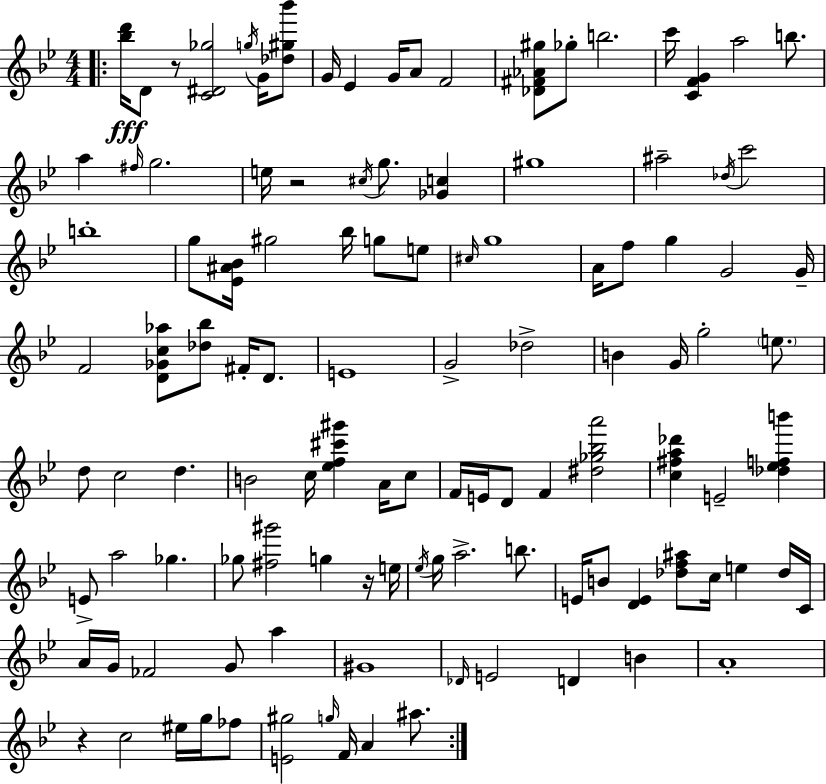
{
  \clef treble
  \numericTimeSignature
  \time 4/4
  \key g \minor
  \repeat volta 2 { \bar ".|:" <bes'' d'''>16\fff d'8 r8 <c' dis' ges''>2 \acciaccatura { g''16 } g'16 <des'' gis'' bes'''>8 | g'16 ees'4 g'16 a'8 f'2 | <des' fis' aes' gis''>8 ges''8-. b''2. | c'''16 <c' f' g'>4 a''2 b''8. | \break a''4 \grace { fis''16 } g''2. | e''16 r2 \acciaccatura { cis''16 } g''8. <ges' c''>4 | gis''1 | ais''2-- \acciaccatura { des''16 } c'''2 | \break b''1-. | g''8 <ees' ais' bes'>16 gis''2 bes''16 g''8 e''8 | \grace { cis''16 } g''1 | a'16 f''8 g''4 g'2 g'16-- | \break f'2 <d' ges' c'' aes''>8 <des'' bes''>8 fis'16-. d'8. | e'1 | g'2-> des''2-> | b'4 g'16 g''2-. \parenthesize e''8. | \break d''8 c''2 d''4. | b'2 c''16 <ees'' f'' cis''' gis'''>4 a'16 c''8 | f'16 e'16 d'8 f'4 <dis'' ges'' bes'' a'''>2 | <c'' fis'' a'' des'''>4 e'2-- <des'' ees'' f'' b'''>4 | \break e'8-> a''2 ges''4. | ges''8 <fis'' gis'''>2 g''4 r16 e''16 | \acciaccatura { ees''16 } g''16 a''2.-> b''8. | e'16 b'8 <d' e'>4 <des'' f'' ais''>8 c''16 e''4 des''16 c'16 | \break a'16 g'16 fes'2 g'8 a''4 | gis'1 | \grace { des'16 } e'2 d'4 b'4 | a'1-. | \break r4 c''2 eis''16 g''16 fes''8 | <e' gis''>2 \grace { g''16 } f'16 a'4 ais''8. | }
}